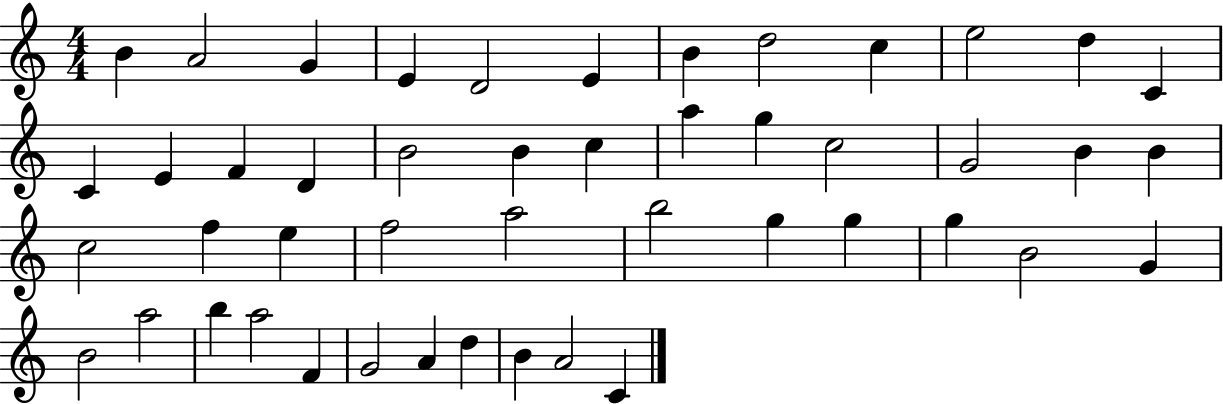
{
  \clef treble
  \numericTimeSignature
  \time 4/4
  \key c \major
  b'4 a'2 g'4 | e'4 d'2 e'4 | b'4 d''2 c''4 | e''2 d''4 c'4 | \break c'4 e'4 f'4 d'4 | b'2 b'4 c''4 | a''4 g''4 c''2 | g'2 b'4 b'4 | \break c''2 f''4 e''4 | f''2 a''2 | b''2 g''4 g''4 | g''4 b'2 g'4 | \break b'2 a''2 | b''4 a''2 f'4 | g'2 a'4 d''4 | b'4 a'2 c'4 | \break \bar "|."
}